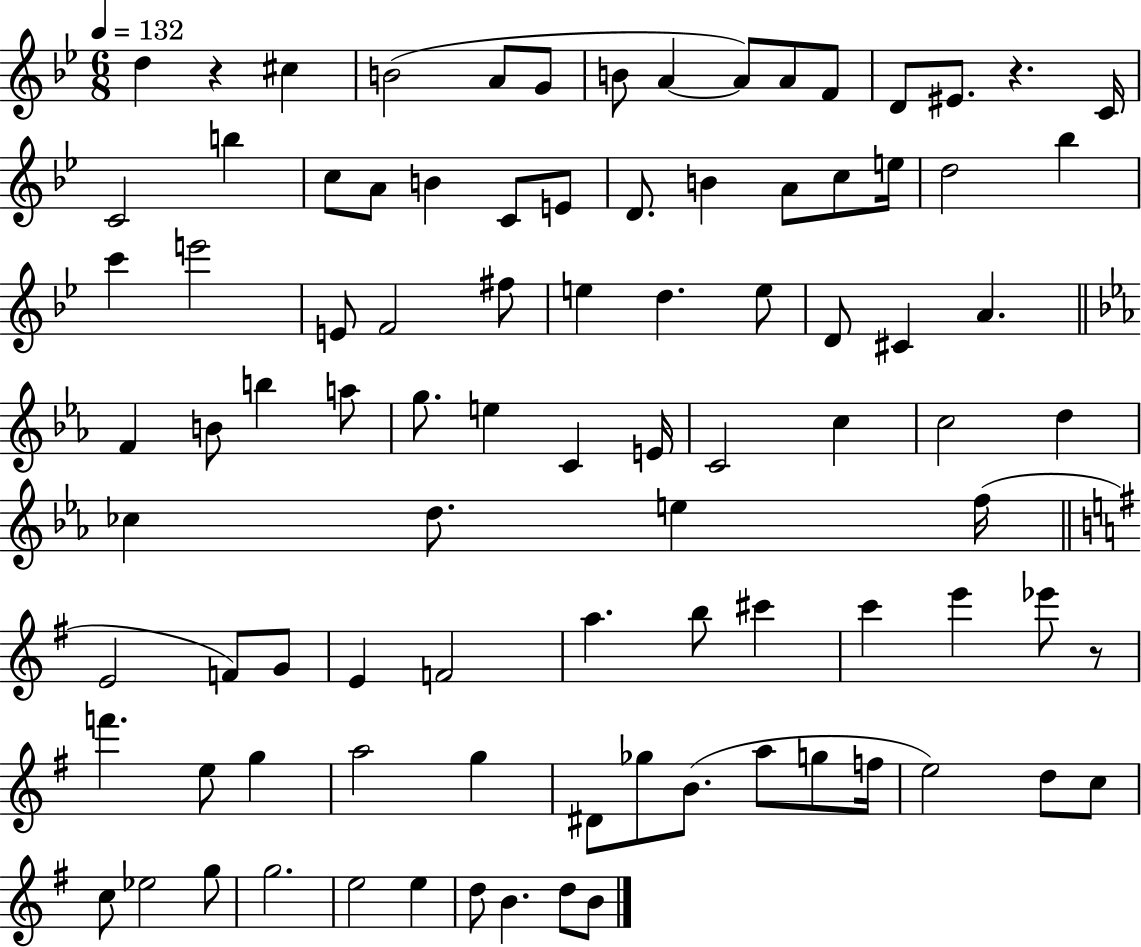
{
  \clef treble
  \numericTimeSignature
  \time 6/8
  \key bes \major
  \tempo 4 = 132
  d''4 r4 cis''4 | b'2( a'8 g'8 | b'8 a'4~ a'8) a'8 f'8 | d'8 eis'8. r4. c'16 | \break c'2 b''4 | c''8 a'8 b'4 c'8 e'8 | d'8. b'4 a'8 c''8 e''16 | d''2 bes''4 | \break c'''4 e'''2 | e'8 f'2 fis''8 | e''4 d''4. e''8 | d'8 cis'4 a'4. | \break \bar "||" \break \key ees \major f'4 b'8 b''4 a''8 | g''8. e''4 c'4 e'16 | c'2 c''4 | c''2 d''4 | \break ces''4 d''8. e''4 f''16( | \bar "||" \break \key g \major e'2 f'8) g'8 | e'4 f'2 | a''4. b''8 cis'''4 | c'''4 e'''4 ees'''8 r8 | \break f'''4. e''8 g''4 | a''2 g''4 | dis'8 ges''8 b'8.( a''8 g''8 f''16 | e''2) d''8 c''8 | \break c''8 ees''2 g''8 | g''2. | e''2 e''4 | d''8 b'4. d''8 b'8 | \break \bar "|."
}